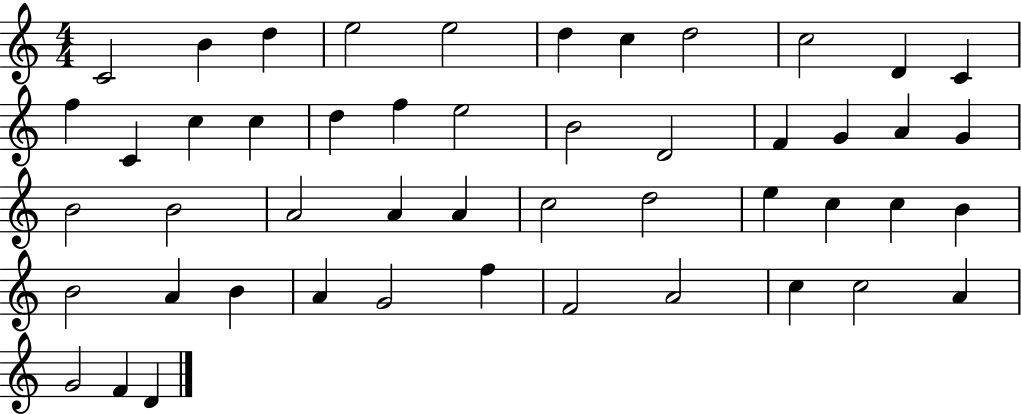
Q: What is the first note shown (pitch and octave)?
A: C4